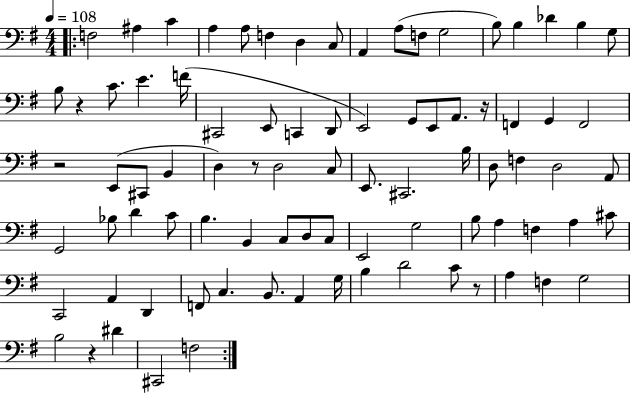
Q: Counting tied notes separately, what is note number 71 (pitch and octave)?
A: D4